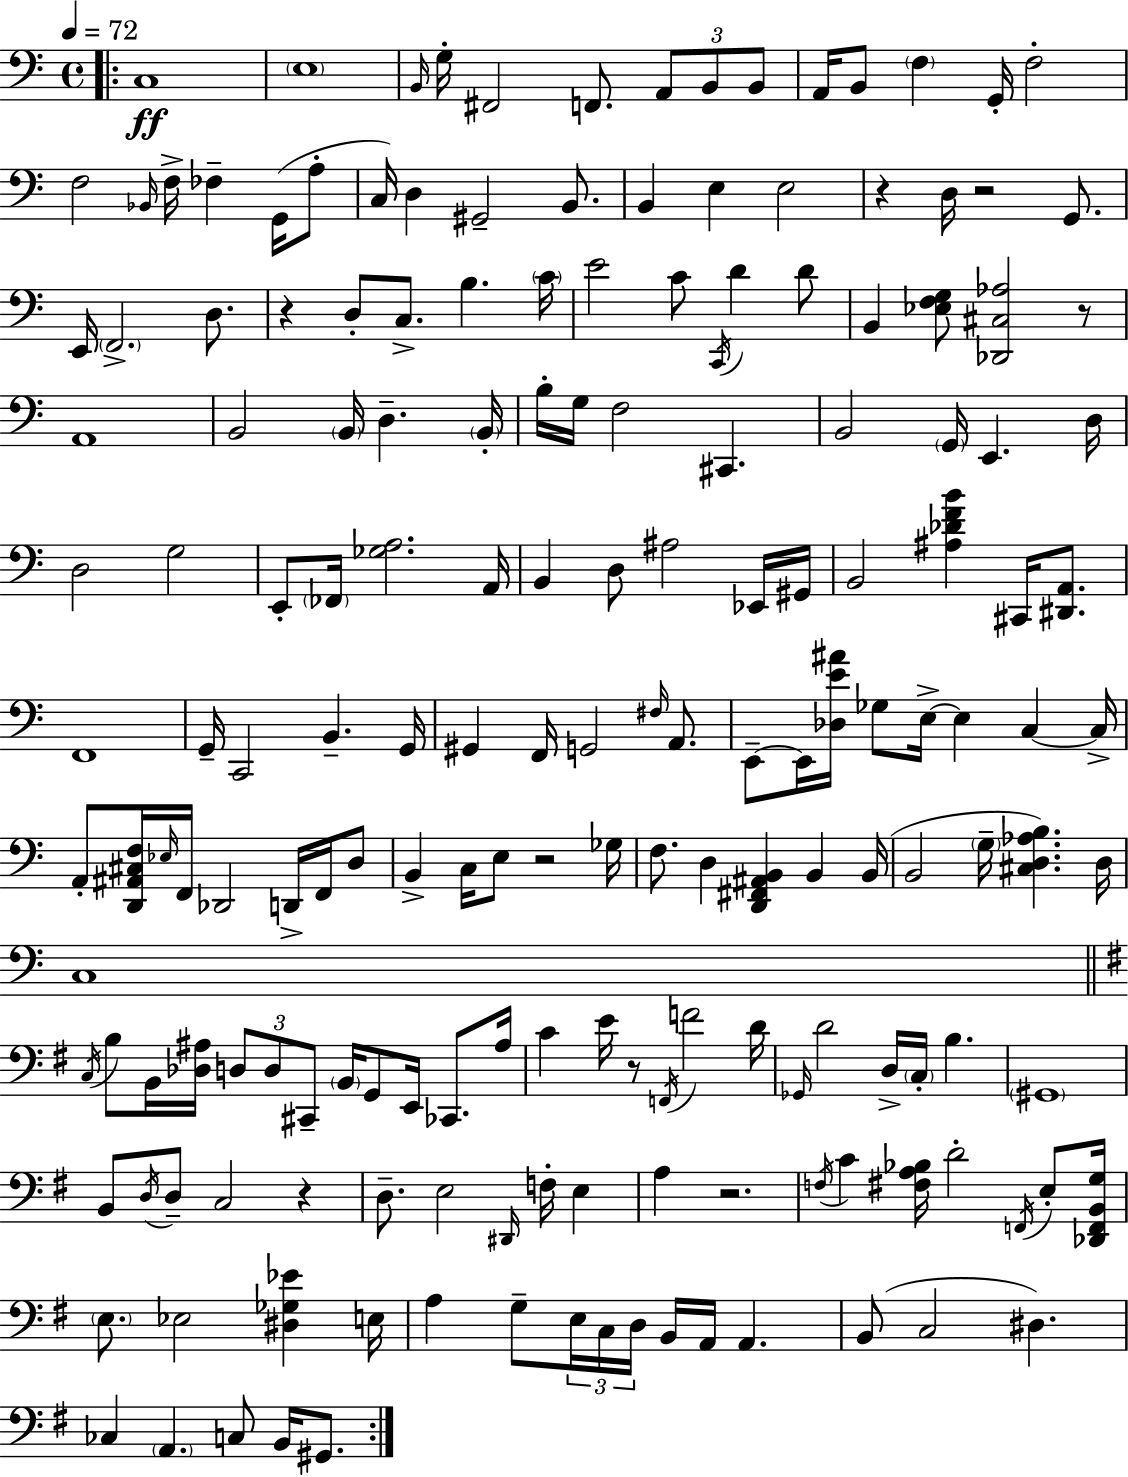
{
  \clef bass
  \time 4/4
  \defaultTimeSignature
  \key c \major
  \tempo 4 = 72
  \repeat volta 2 { \bar ".|:" c1\ff | \parenthesize e1 | \grace { b,16 } g16-. fis,2 f,8. \tuplet 3/2 { a,8 b,8 b,8 } | a,16 b,8 \parenthesize f4 g,16-. f2-. | \break f2 \grace { bes,16 } f16-> fes4-- g,16( a8-. | c16) d4 gis,2-- b,8. | b,4 e4 e2 | r4 d16 r2 g,8. | \break e,16 \parenthesize f,2.-> d8. | r4 d8-. c8.-> b4. \parenthesize c'16 | e'2 c'8 \acciaccatura { c,16 } d'4 d'8 | b,4 <ees f g>8 <des, cis aes>2 r8 | \break a,1 | b,2 \parenthesize b,16 d4.-- \parenthesize b,16-. | b16-. g16 f2 cis,4. | b,2 \parenthesize g,16 e,4. d16 | \break d2 g2 | e,8-. \parenthesize fes,16 <ges a>2. a,16 | b,4 d8 ais2 ees,16 gis,16 | b,2 <ais des' f' b'>4 cis,16 <dis, a,>8. | \break f,1 | g,16-- c,2 b,4.-- g,16 | gis,4 f,16 g,2 \grace { fis16 } a,8. | e,8--~ e,16 <des e' ais'>16 ges8 e16->~ e4 c4~ c16-> | \break a,8-. <d, ais, cis f>16 \grace { ees16 } f,16 des,2 d,16-> f,16 d8 | b,4-> c16 e8 r2 ges16 | f8. d4 <d, fis, ais, b,>4 b,4 b,16( | b,2 \parenthesize g16-- <cis d aes b>4.) d16 | \break c1 | \bar "||" \break \key g \major \acciaccatura { c16 } b8 b,16 <des ais>16 \tuplet 3/2 { d8 d8 cis,8-- } \parenthesize b,16 g,8 e,16 ces,8. ais16 | c'4 e'16 r8 \acciaccatura { f,16 } f'2 d'16 | \grace { ges,16 } d'2 d16-> \parenthesize c16-. b4. | \parenthesize gis,1 | \break b,8 \acciaccatura { d16 } d8-- c2 r4 | d8.-- e2 \grace { dis,16 } f16-. e4 | a4 r2. | \acciaccatura { f16 } c'4 <fis a bes>16 d'2-. \acciaccatura { f,16 } e8-. <des, f, b, g>16 | \break \parenthesize e8. ees2 <dis ges ees'>4 e16 | a4 g8-- \tuplet 3/2 { e16 c16 d16 } b,16 a,16 a,4. | b,8( c2 dis4.) | ces4 \parenthesize a,4. c8 b,16 gis,8. | \break }
}